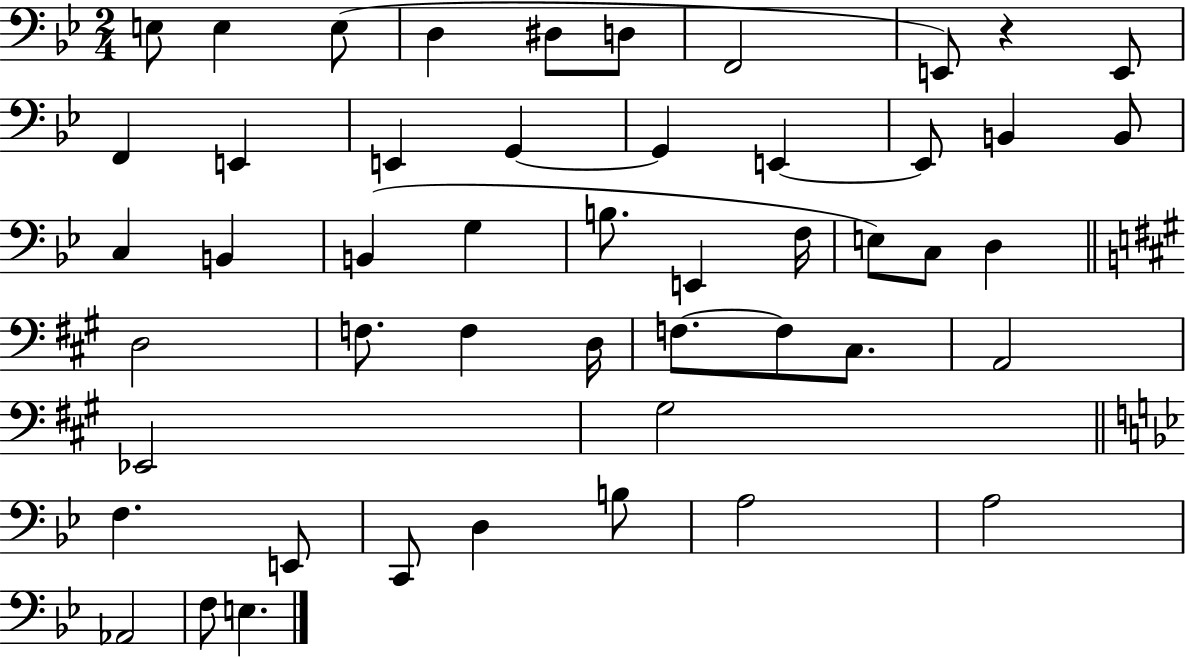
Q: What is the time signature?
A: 2/4